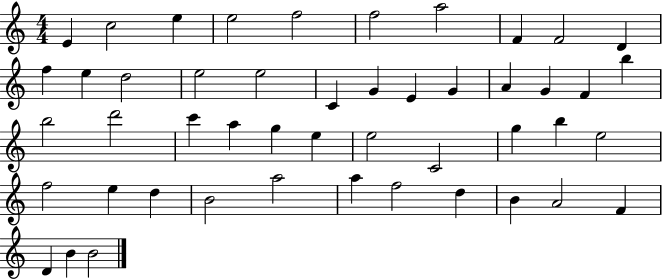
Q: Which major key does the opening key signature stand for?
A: C major